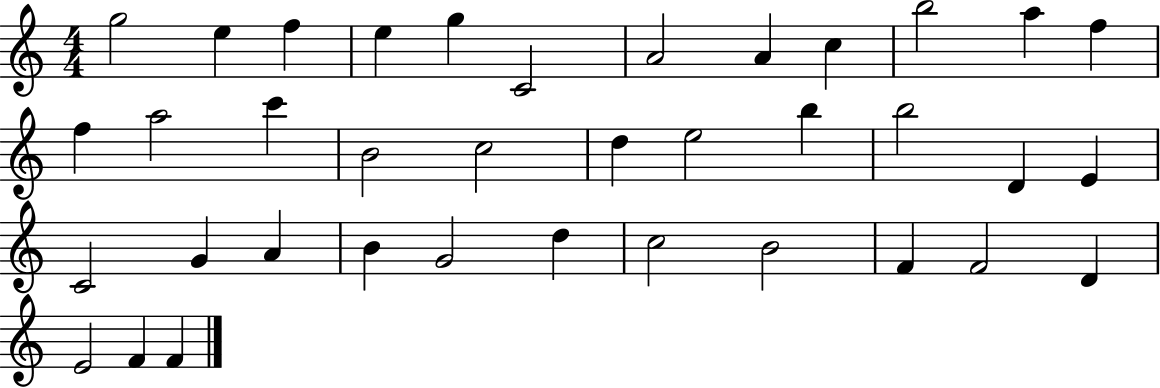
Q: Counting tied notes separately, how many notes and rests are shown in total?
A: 37